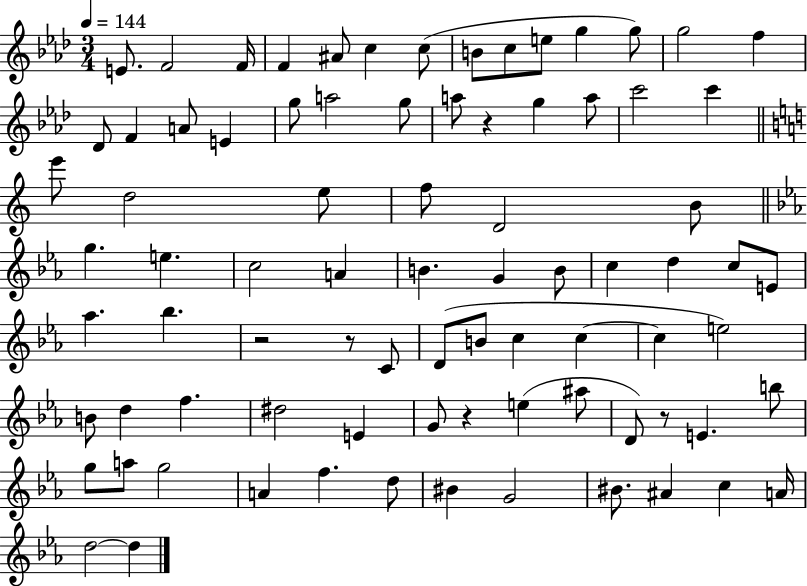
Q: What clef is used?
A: treble